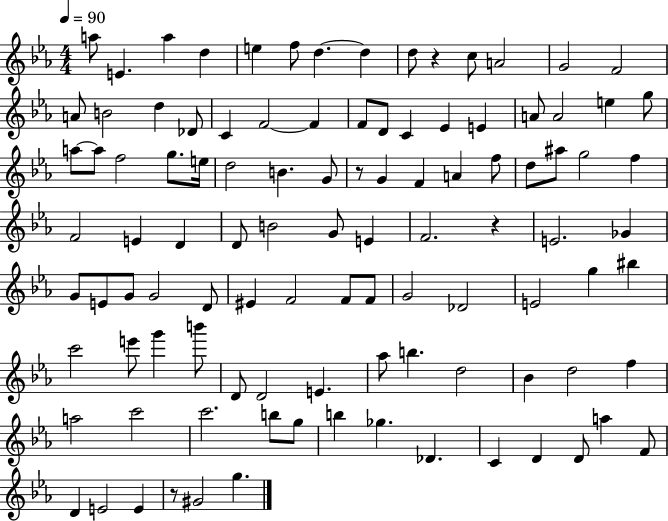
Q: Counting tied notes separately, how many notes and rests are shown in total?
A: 104